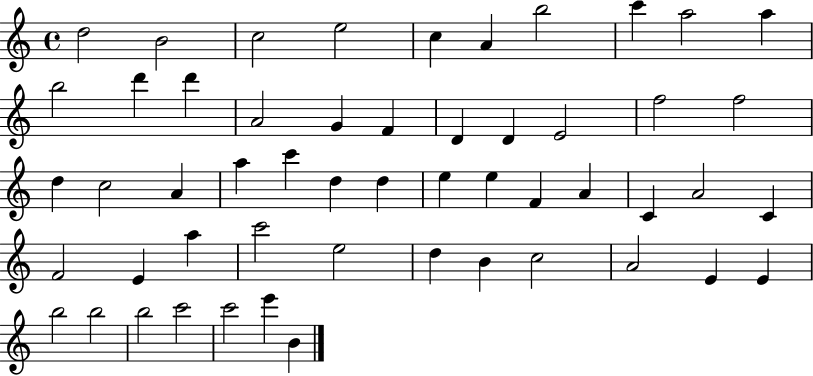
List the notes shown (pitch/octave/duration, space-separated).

D5/h B4/h C5/h E5/h C5/q A4/q B5/h C6/q A5/h A5/q B5/h D6/q D6/q A4/h G4/q F4/q D4/q D4/q E4/h F5/h F5/h D5/q C5/h A4/q A5/q C6/q D5/q D5/q E5/q E5/q F4/q A4/q C4/q A4/h C4/q F4/h E4/q A5/q C6/h E5/h D5/q B4/q C5/h A4/h E4/q E4/q B5/h B5/h B5/h C6/h C6/h E6/q B4/q